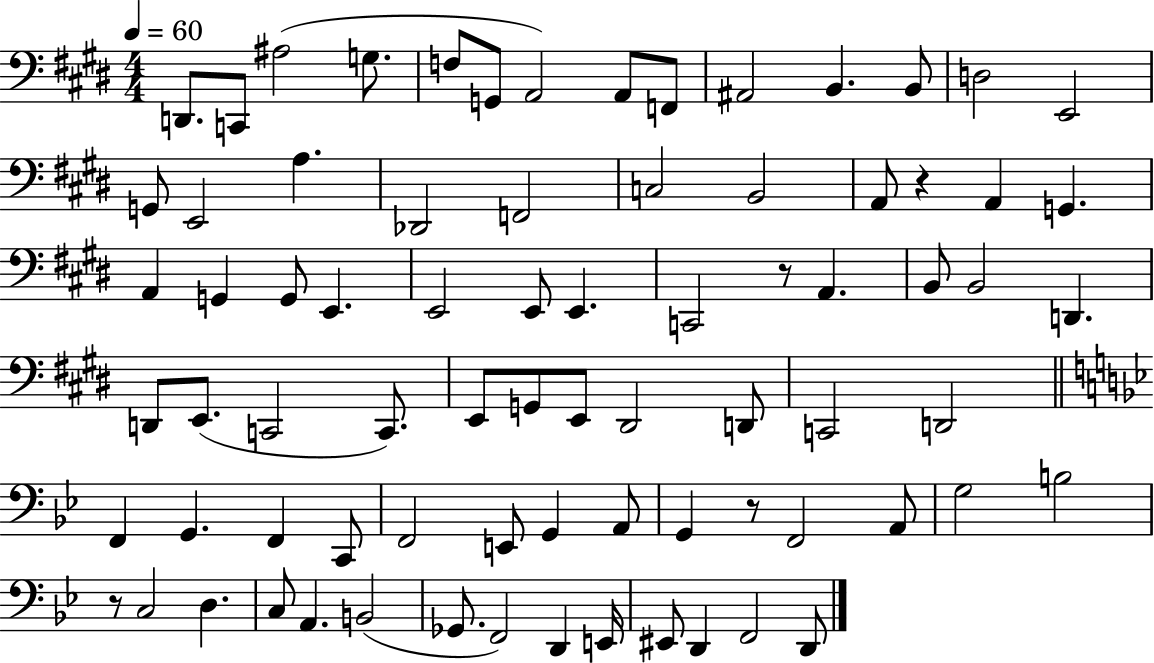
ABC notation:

X:1
T:
M:4/4
L:1/8
Q:1/4=60
K:E clef=bass
=D,,3/2 =C,, (^A,4 =G,3/2 | =F, =G,, A,,4) A,, =F,, | ^A,,4 B,,3 B,, | =D,4 E,,4 |
=G,, E,,4 A,3 | _D,,4 =F,,4 | =C,4 B,,4 | A,, z2 A,,2 =G,,3 |
A,,2 =G,,2 =G,, E,,3 | E,,4 E,, E,,3 | =C,,4 z A,,3 | B,, B,,4 =D,,3 |
=D,, (E,,3/2 =C,,4 =C,,3/2) | E,, =G,, E,, D,,4 =D,, | =C,,4 =D,,4 ||
K:Gm clef=bass
F,,2 G,,3 F,,2 C,, | F,,4 =E,, G,,2 A,, | G,,2 z F,,4 A,, | G,4 =B,4 |
z C,4 D,3 | C, A,,3 (=B,,4 | _G,,3/2 F,,4) D,,2 =E,,/2 | ^E,, D,,2 F,,4 D,, |]